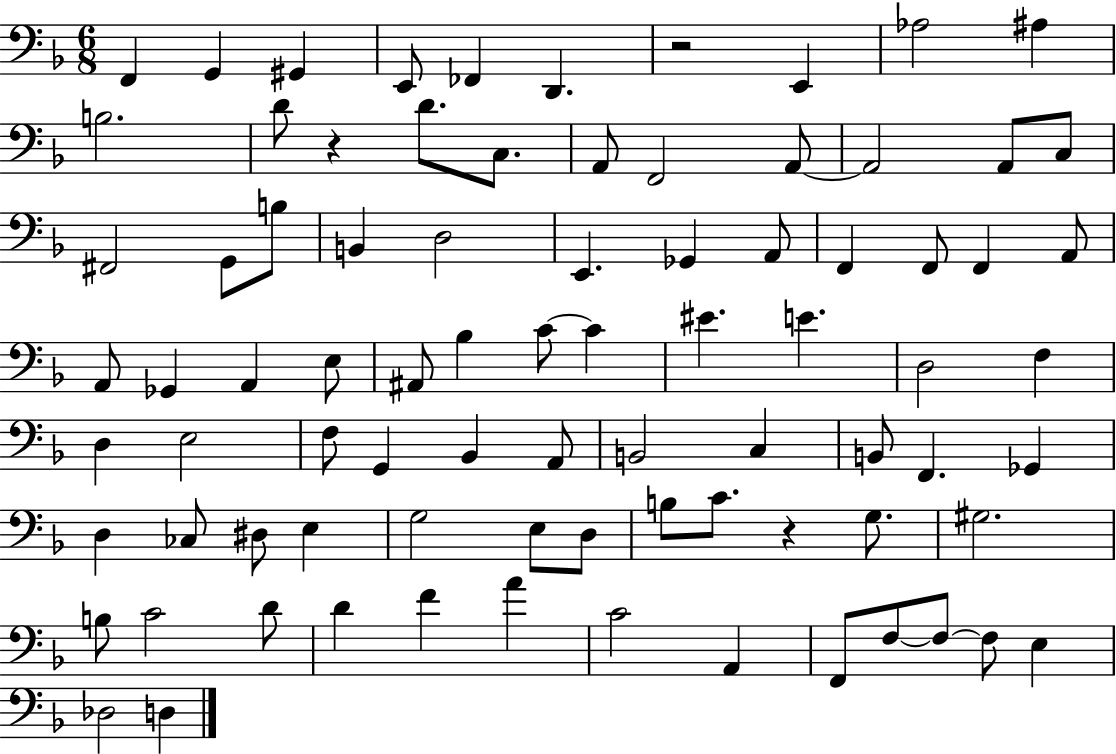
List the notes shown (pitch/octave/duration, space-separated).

F2/q G2/q G#2/q E2/e Fb2/q D2/q. R/h E2/q Ab3/h A#3/q B3/h. D4/e R/q D4/e. C3/e. A2/e F2/h A2/e A2/h A2/e C3/e F#2/h G2/e B3/e B2/q D3/h E2/q. Gb2/q A2/e F2/q F2/e F2/q A2/e A2/e Gb2/q A2/q E3/e A#2/e Bb3/q C4/e C4/q E#4/q. E4/q. D3/h F3/q D3/q E3/h F3/e G2/q Bb2/q A2/e B2/h C3/q B2/e F2/q. Gb2/q D3/q Cb3/e D#3/e E3/q G3/h E3/e D3/e B3/e C4/e. R/q G3/e. G#3/h. B3/e C4/h D4/e D4/q F4/q A4/q C4/h A2/q F2/e F3/e F3/e F3/e E3/q Db3/h D3/q